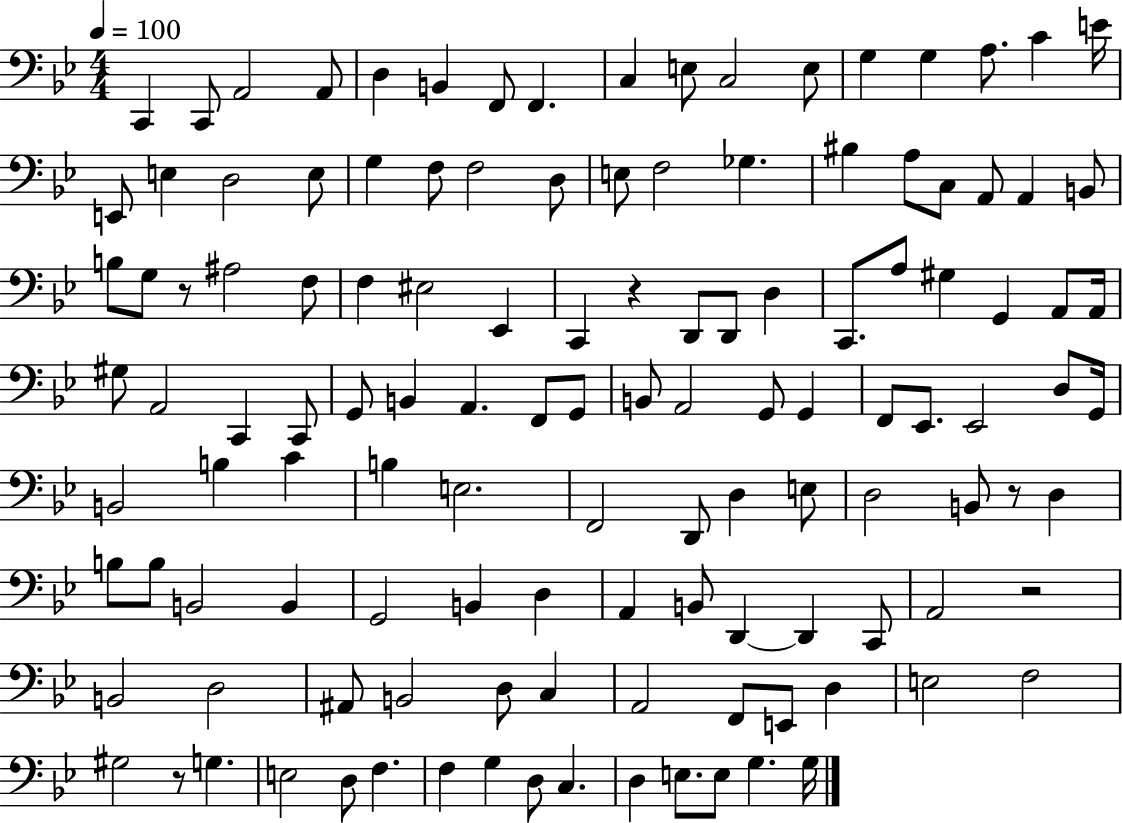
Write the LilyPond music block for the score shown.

{
  \clef bass
  \numericTimeSignature
  \time 4/4
  \key bes \major
  \tempo 4 = 100
  c,4 c,8 a,2 a,8 | d4 b,4 f,8 f,4. | c4 e8 c2 e8 | g4 g4 a8. c'4 e'16 | \break e,8 e4 d2 e8 | g4 f8 f2 d8 | e8 f2 ges4. | bis4 a8 c8 a,8 a,4 b,8 | \break b8 g8 r8 ais2 f8 | f4 eis2 ees,4 | c,4 r4 d,8 d,8 d4 | c,8. a8 gis4 g,4 a,8 a,16 | \break gis8 a,2 c,4 c,8 | g,8 b,4 a,4. f,8 g,8 | b,8 a,2 g,8 g,4 | f,8 ees,8. ees,2 d8 g,16 | \break b,2 b4 c'4 | b4 e2. | f,2 d,8 d4 e8 | d2 b,8 r8 d4 | \break b8 b8 b,2 b,4 | g,2 b,4 d4 | a,4 b,8 d,4~ d,4 c,8 | a,2 r2 | \break b,2 d2 | ais,8 b,2 d8 c4 | a,2 f,8 e,8 d4 | e2 f2 | \break gis2 r8 g4. | e2 d8 f4. | f4 g4 d8 c4. | d4 e8. e8 g4. g16 | \break \bar "|."
}